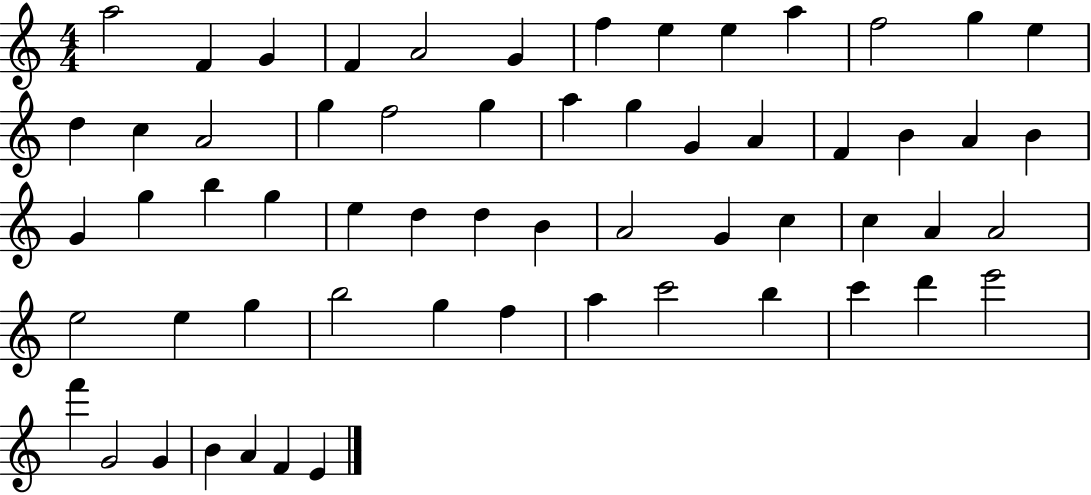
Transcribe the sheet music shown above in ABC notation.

X:1
T:
M:4/4
L:1/8
K:C
a4 F2 G2 | F2 A4 G2 | f2 e2 e2 a2 | f4 g2 e2 |
d2 c2 A4 | g2 f4 g2 | a2 g2 G2 A2 | F2 B2 A2 B2 |
G2 g2 b2 g2 | e2 d2 d2 B2 | A4 G2 c2 | c2 A2 A4 |
e4 e2 g2 | b4 g2 f2 | a2 c'4 b2 | c'2 d'2 e'4 |
f'2 G4 G2 | B2 A2 F2 E2 |]